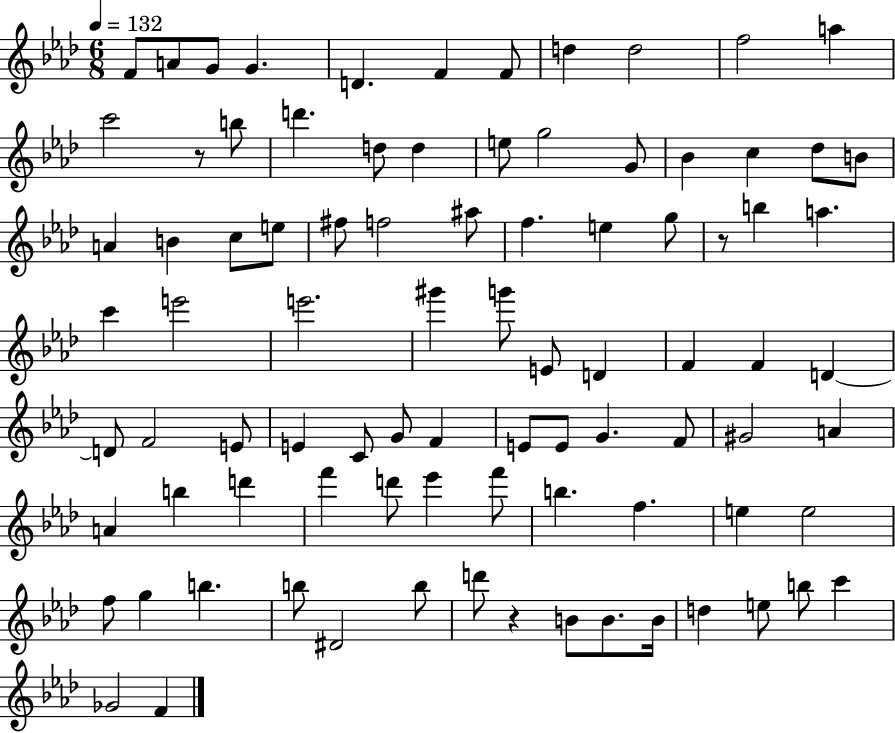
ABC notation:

X:1
T:
M:6/8
L:1/8
Q:1/4=132
K:Ab
F =A G G3 | =D3 F2 F | =d2 =d4 | f4 =a2 |
c'4 z =b | =d'3 =d =d2 | =e g4 G | B2 c2 d =B |
=A2 =B2 c =e | ^f =f4 ^a | f3 =e2 g | z =b2 =a3 |
c'2 =e'4 | =e'6 | ^g'2 =g' =E =D2 | F2 F2 =D2- |
=D F4 =E | =E2 C G F2 | =E =E G3 F | ^G4 =A2 |
=A2 =b2 =d'2 | f'2 =d' e'2 f' | =b3 f3 | =e2 =e4 |
f g2 =b3 | =b ^D4 =b | =d' z2 =B =B3/2 =B/2 | =d2 =e =b c'2 |
_G4 F2 |]